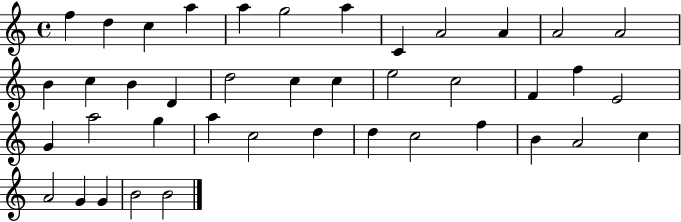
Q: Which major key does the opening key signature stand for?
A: C major